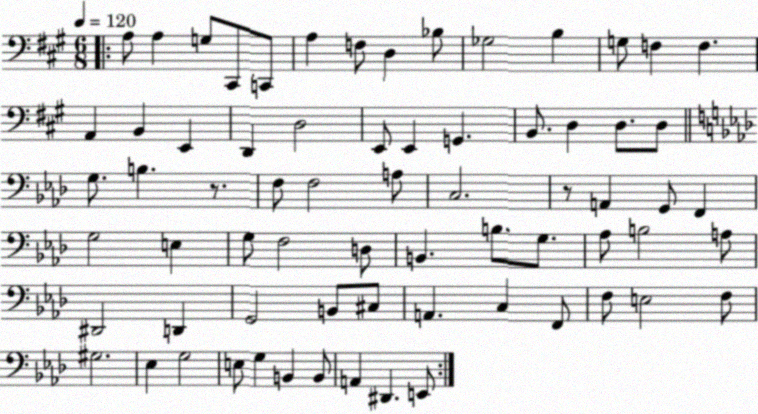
X:1
T:
M:6/8
L:1/8
Q:1/4=120
K:A clef=bass
|: A, A,2 =G, C,, =C,, | A,2 =F, D,2 _B, | _G,4 B,2 | =G, =F,2 =F,3 |
A,,2 B,,2 E,,2 | D,,2 D,4 | E,, E,,2 =G,,3 | B,,3/2 D,2 D,3/2 D, ||
K:Fm clef=bass
G,3/2 =B,3 z3/2 | F, F,4 =A, | C,6 | z =A,,2 G,, F,,2 |
G,4 =E,2 | G, F,4 =D, | =B,,3 =B,3/2 G,3/2 | A, =B,4 =A, |
^D,,4 =D,,2 | G,,4 =B,, ^C, | =A,,3 C,2 F,, | F, =E,4 F, |
^G,6 | E,2 G,4 | =E, G,2 =B,,2 =B,, | =A,,2 ^D,,3 =E,, :|